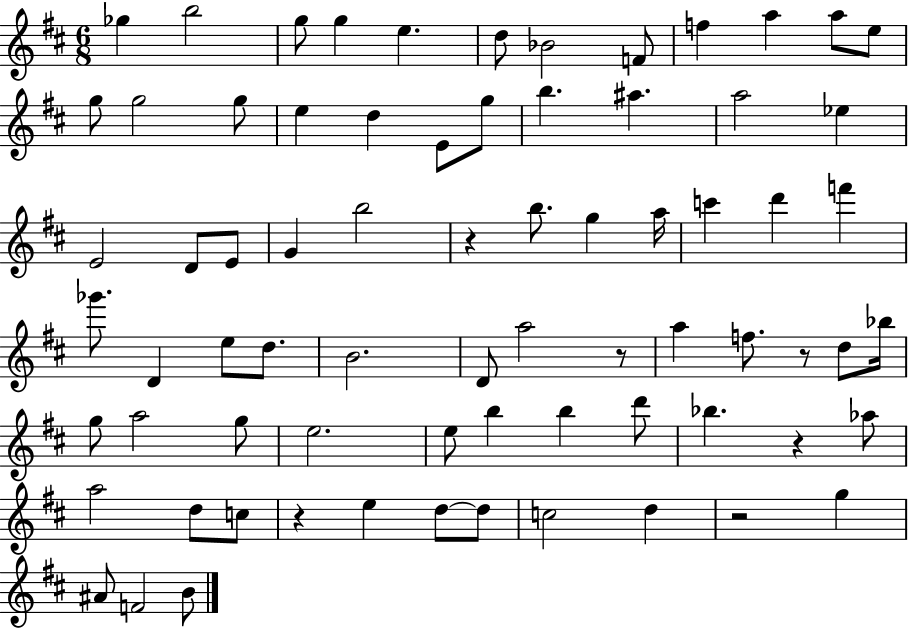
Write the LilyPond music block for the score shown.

{
  \clef treble
  \numericTimeSignature
  \time 6/8
  \key d \major
  ges''4 b''2 | g''8 g''4 e''4. | d''8 bes'2 f'8 | f''4 a''4 a''8 e''8 | \break g''8 g''2 g''8 | e''4 d''4 e'8 g''8 | b''4. ais''4. | a''2 ees''4 | \break e'2 d'8 e'8 | g'4 b''2 | r4 b''8. g''4 a''16 | c'''4 d'''4 f'''4 | \break ges'''8. d'4 e''8 d''8. | b'2. | d'8 a''2 r8 | a''4 f''8. r8 d''8 bes''16 | \break g''8 a''2 g''8 | e''2. | e''8 b''4 b''4 d'''8 | bes''4. r4 aes''8 | \break a''2 d''8 c''8 | r4 e''4 d''8~ d''8 | c''2 d''4 | r2 g''4 | \break ais'8 f'2 b'8 | \bar "|."
}